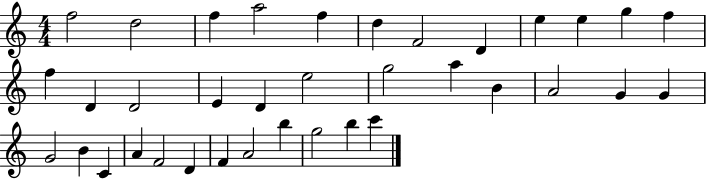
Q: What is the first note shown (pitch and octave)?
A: F5